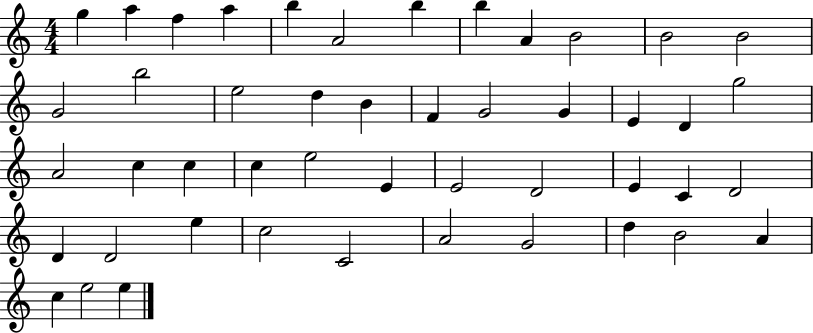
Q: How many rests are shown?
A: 0